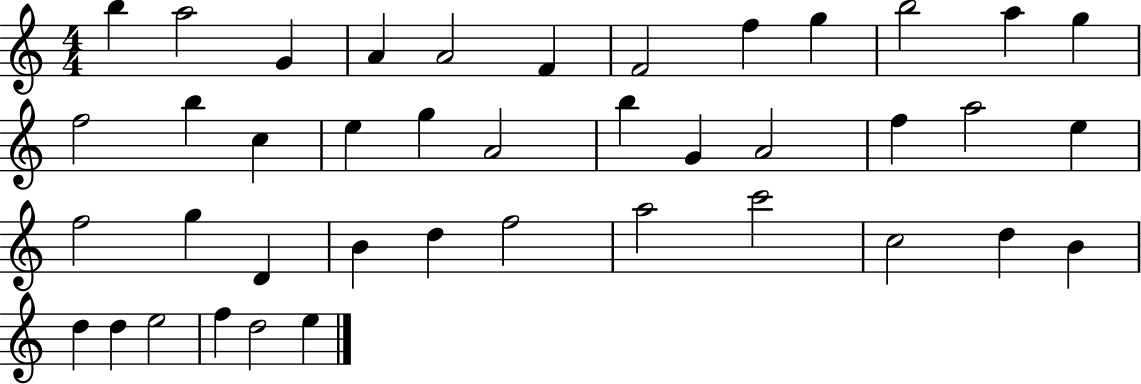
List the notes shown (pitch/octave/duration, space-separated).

B5/q A5/h G4/q A4/q A4/h F4/q F4/h F5/q G5/q B5/h A5/q G5/q F5/h B5/q C5/q E5/q G5/q A4/h B5/q G4/q A4/h F5/q A5/h E5/q F5/h G5/q D4/q B4/q D5/q F5/h A5/h C6/h C5/h D5/q B4/q D5/q D5/q E5/h F5/q D5/h E5/q